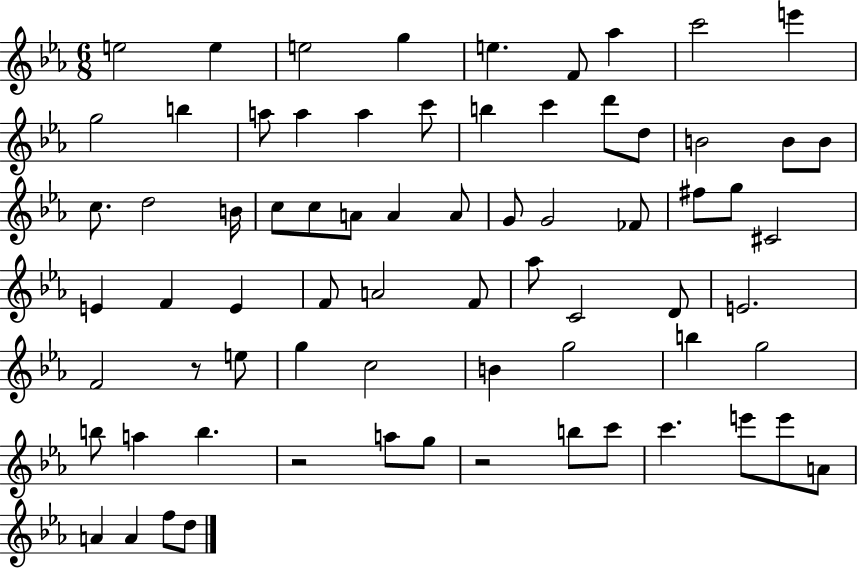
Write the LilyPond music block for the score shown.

{
  \clef treble
  \numericTimeSignature
  \time 6/8
  \key ees \major
  e''2 e''4 | e''2 g''4 | e''4. f'8 aes''4 | c'''2 e'''4 | \break g''2 b''4 | a''8 a''4 a''4 c'''8 | b''4 c'''4 d'''8 d''8 | b'2 b'8 b'8 | \break c''8. d''2 b'16 | c''8 c''8 a'8 a'4 a'8 | g'8 g'2 fes'8 | fis''8 g''8 cis'2 | \break e'4 f'4 e'4 | f'8 a'2 f'8 | aes''8 c'2 d'8 | e'2. | \break f'2 r8 e''8 | g''4 c''2 | b'4 g''2 | b''4 g''2 | \break b''8 a''4 b''4. | r2 a''8 g''8 | r2 b''8 c'''8 | c'''4. e'''8 e'''8 a'8 | \break a'4 a'4 f''8 d''8 | \bar "|."
}